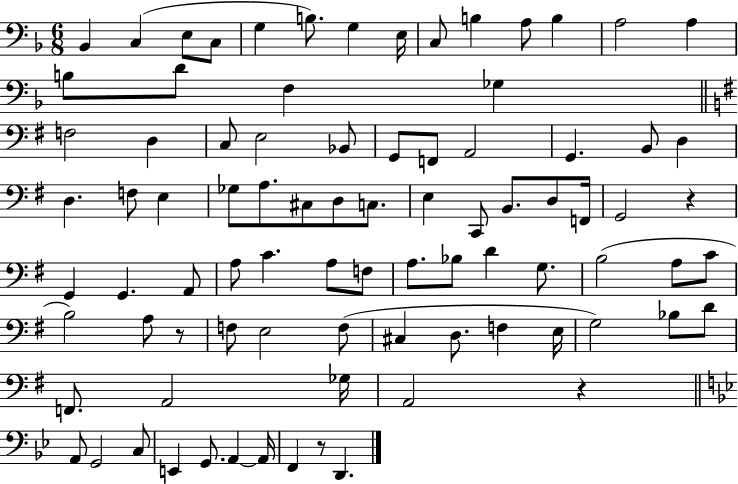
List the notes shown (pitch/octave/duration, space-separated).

Bb2/q C3/q E3/e C3/e G3/q B3/e. G3/q E3/s C3/e B3/q A3/e B3/q A3/h A3/q B3/e D4/e F3/q Gb3/q F3/h D3/q C3/e E3/h Bb2/e G2/e F2/e A2/h G2/q. B2/e D3/q D3/q. F3/e E3/q Gb3/e A3/e. C#3/e D3/e C3/e. E3/q C2/e B2/e. D3/e F2/s G2/h R/q G2/q G2/q. A2/e A3/e C4/q. A3/e F3/e A3/e. Bb3/e D4/q G3/e. B3/h A3/e C4/e B3/h A3/e R/e F3/e E3/h F3/e C#3/q D3/e. F3/q E3/s G3/h Bb3/e D4/e F2/e. A2/h Gb3/s A2/h R/q A2/e G2/h C3/e E2/q G2/e. A2/q A2/s F2/q R/e D2/q.